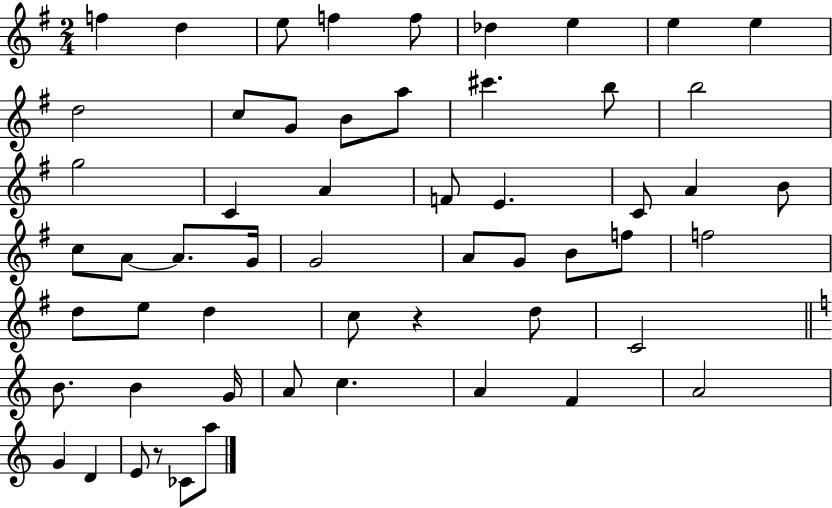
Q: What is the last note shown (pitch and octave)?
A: A5